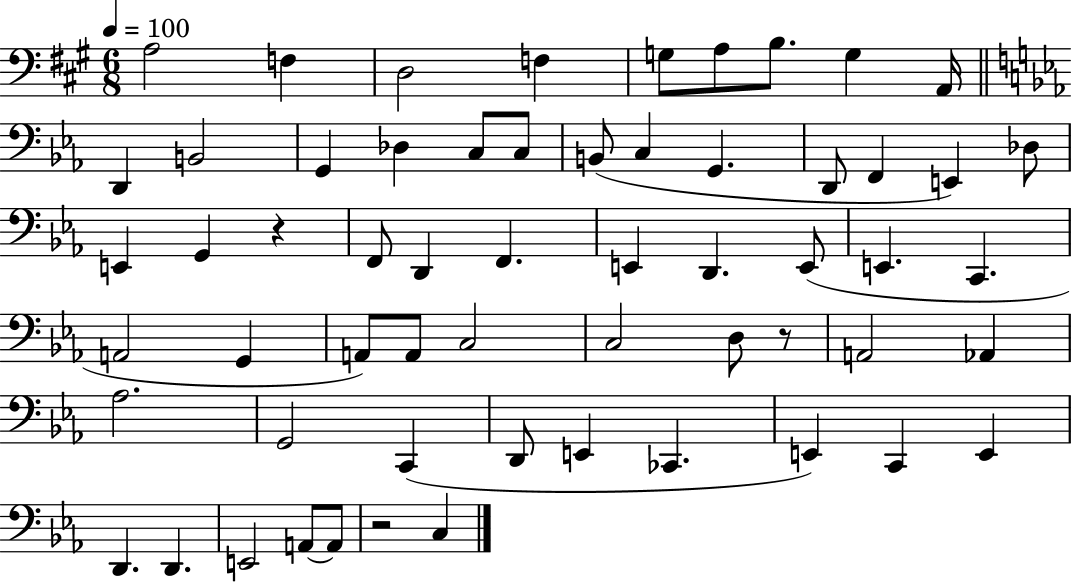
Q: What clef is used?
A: bass